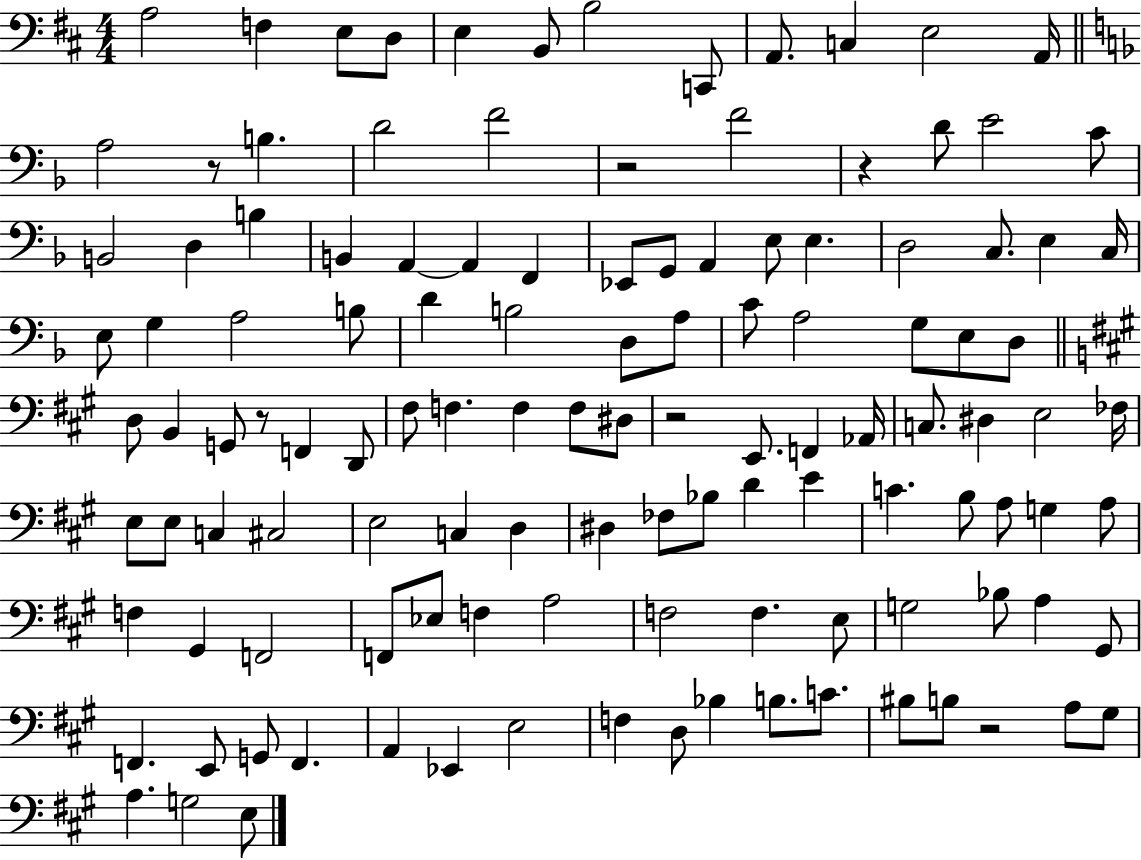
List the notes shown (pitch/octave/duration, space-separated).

A3/h F3/q E3/e D3/e E3/q B2/e B3/h C2/e A2/e. C3/q E3/h A2/s A3/h R/e B3/q. D4/h F4/h R/h F4/h R/q D4/e E4/h C4/e B2/h D3/q B3/q B2/q A2/q A2/q F2/q Eb2/e G2/e A2/q E3/e E3/q. D3/h C3/e. E3/q C3/s E3/e G3/q A3/h B3/e D4/q B3/h D3/e A3/e C4/e A3/h G3/e E3/e D3/e D3/e B2/q G2/e R/e F2/q D2/e F#3/e F3/q. F3/q F3/e D#3/e R/h E2/e. F2/q Ab2/s C3/e. D#3/q E3/h Fb3/s E3/e E3/e C3/q C#3/h E3/h C3/q D3/q D#3/q Fb3/e Bb3/e D4/q E4/q C4/q. B3/e A3/e G3/q A3/e F3/q G#2/q F2/h F2/e Eb3/e F3/q A3/h F3/h F3/q. E3/e G3/h Bb3/e A3/q G#2/e F2/q. E2/e G2/e F2/q. A2/q Eb2/q E3/h F3/q D3/e Bb3/q B3/e. C4/e. B#3/e B3/e R/h A3/e G#3/e A3/q. G3/h E3/e